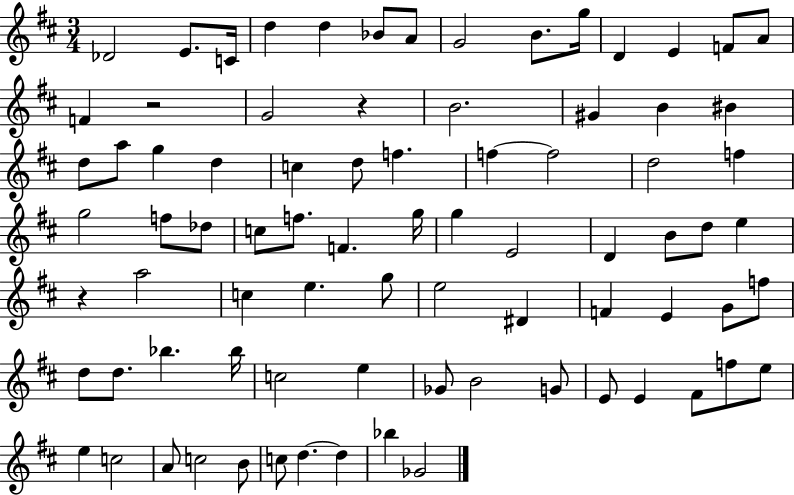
Db4/h E4/e. C4/s D5/q D5/q Bb4/e A4/e G4/h B4/e. G5/s D4/q E4/q F4/e A4/e F4/q R/h G4/h R/q B4/h. G#4/q B4/q B#4/q D5/e A5/e G5/q D5/q C5/q D5/e F5/q. F5/q F5/h D5/h F5/q G5/h F5/e Db5/e C5/e F5/e. F4/q. G5/s G5/q E4/h D4/q B4/e D5/e E5/q R/q A5/h C5/q E5/q. G5/e E5/h D#4/q F4/q E4/q G4/e F5/e D5/e D5/e. Bb5/q. Bb5/s C5/h E5/q Gb4/e B4/h G4/e E4/e E4/q F#4/e F5/e E5/e E5/q C5/h A4/e C5/h B4/e C5/e D5/q. D5/q Bb5/q Gb4/h